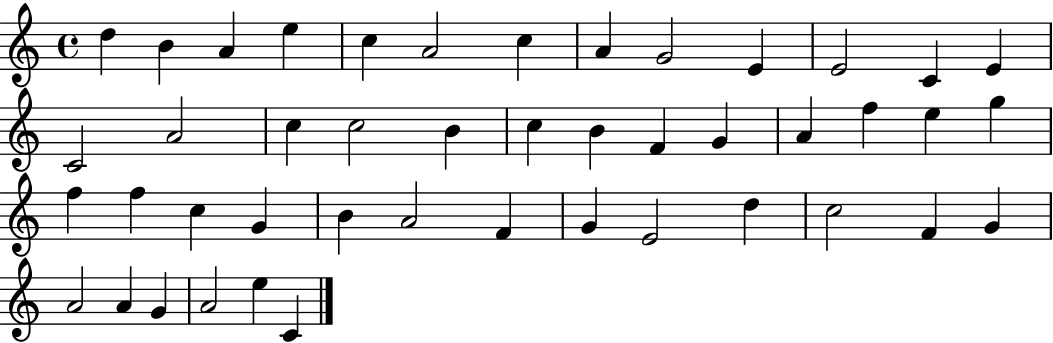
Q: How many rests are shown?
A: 0